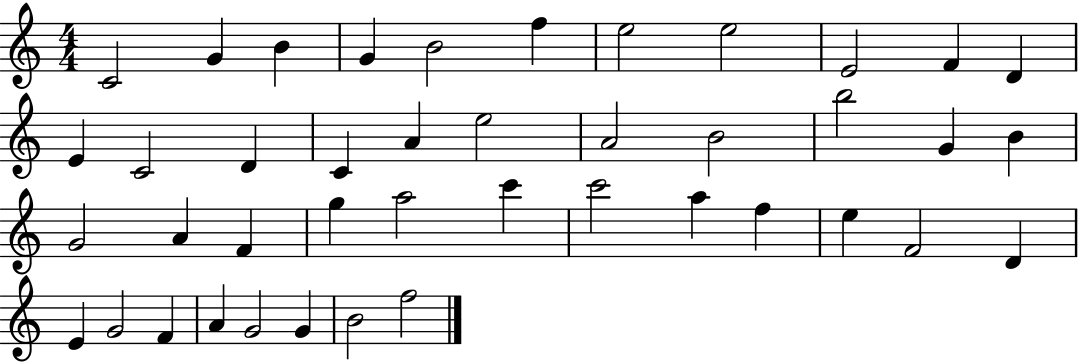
{
  \clef treble
  \numericTimeSignature
  \time 4/4
  \key c \major
  c'2 g'4 b'4 | g'4 b'2 f''4 | e''2 e''2 | e'2 f'4 d'4 | \break e'4 c'2 d'4 | c'4 a'4 e''2 | a'2 b'2 | b''2 g'4 b'4 | \break g'2 a'4 f'4 | g''4 a''2 c'''4 | c'''2 a''4 f''4 | e''4 f'2 d'4 | \break e'4 g'2 f'4 | a'4 g'2 g'4 | b'2 f''2 | \bar "|."
}